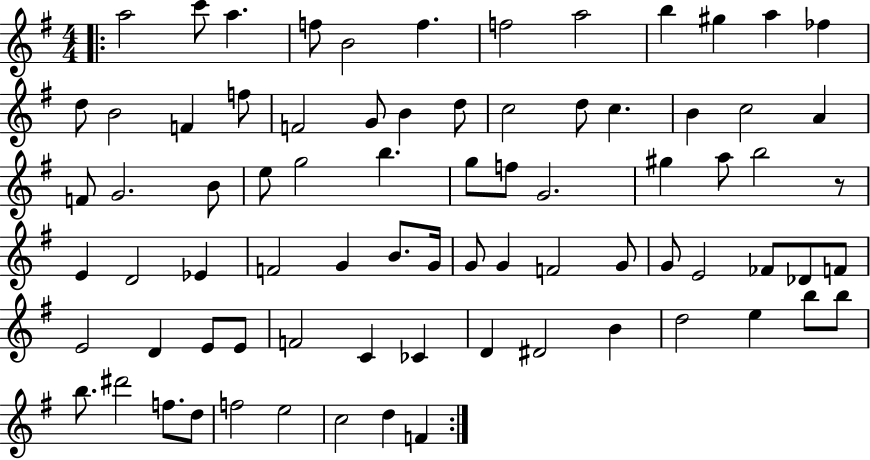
{
  \clef treble
  \numericTimeSignature
  \time 4/4
  \key g \major
  \repeat volta 2 { \bar ".|:" a''2 c'''8 a''4. | f''8 b'2 f''4. | f''2 a''2 | b''4 gis''4 a''4 fes''4 | \break d''8 b'2 f'4 f''8 | f'2 g'8 b'4 d''8 | c''2 d''8 c''4. | b'4 c''2 a'4 | \break f'8 g'2. b'8 | e''8 g''2 b''4. | g''8 f''8 g'2. | gis''4 a''8 b''2 r8 | \break e'4 d'2 ees'4 | f'2 g'4 b'8. g'16 | g'8 g'4 f'2 g'8 | g'8 e'2 fes'8 des'8 f'8 | \break e'2 d'4 e'8 e'8 | f'2 c'4 ces'4 | d'4 dis'2 b'4 | d''2 e''4 b''8 b''8 | \break b''8. dis'''2 f''8. d''8 | f''2 e''2 | c''2 d''4 f'4 | }
}